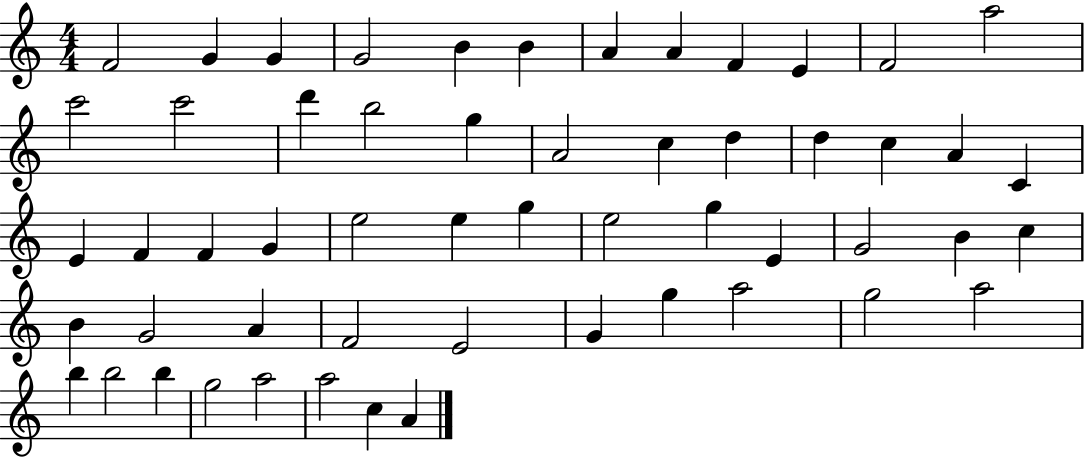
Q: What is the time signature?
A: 4/4